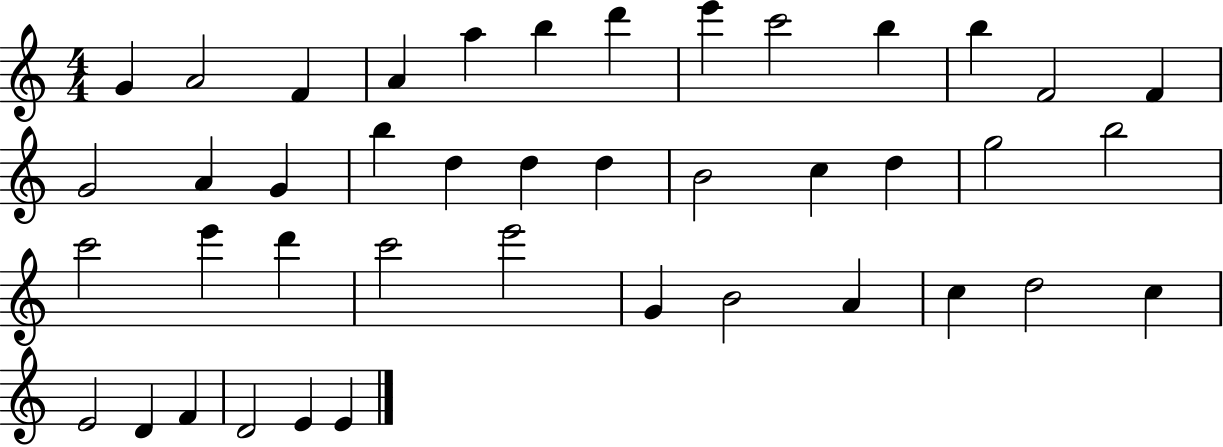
{
  \clef treble
  \numericTimeSignature
  \time 4/4
  \key c \major
  g'4 a'2 f'4 | a'4 a''4 b''4 d'''4 | e'''4 c'''2 b''4 | b''4 f'2 f'4 | \break g'2 a'4 g'4 | b''4 d''4 d''4 d''4 | b'2 c''4 d''4 | g''2 b''2 | \break c'''2 e'''4 d'''4 | c'''2 e'''2 | g'4 b'2 a'4 | c''4 d''2 c''4 | \break e'2 d'4 f'4 | d'2 e'4 e'4 | \bar "|."
}